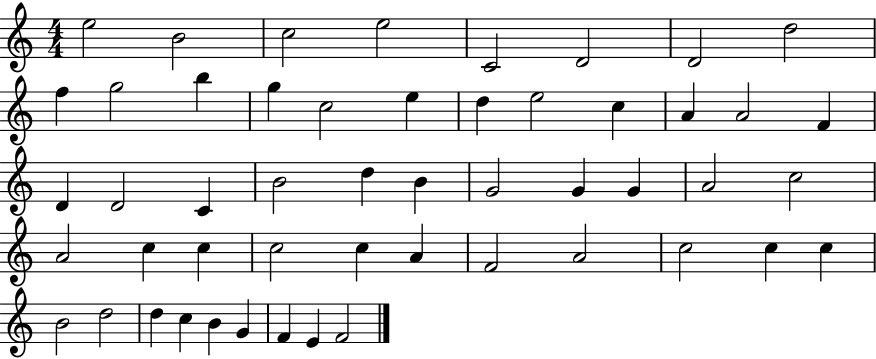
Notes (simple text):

E5/h B4/h C5/h E5/h C4/h D4/h D4/h D5/h F5/q G5/h B5/q G5/q C5/h E5/q D5/q E5/h C5/q A4/q A4/h F4/q D4/q D4/h C4/q B4/h D5/q B4/q G4/h G4/q G4/q A4/h C5/h A4/h C5/q C5/q C5/h C5/q A4/q F4/h A4/h C5/h C5/q C5/q B4/h D5/h D5/q C5/q B4/q G4/q F4/q E4/q F4/h